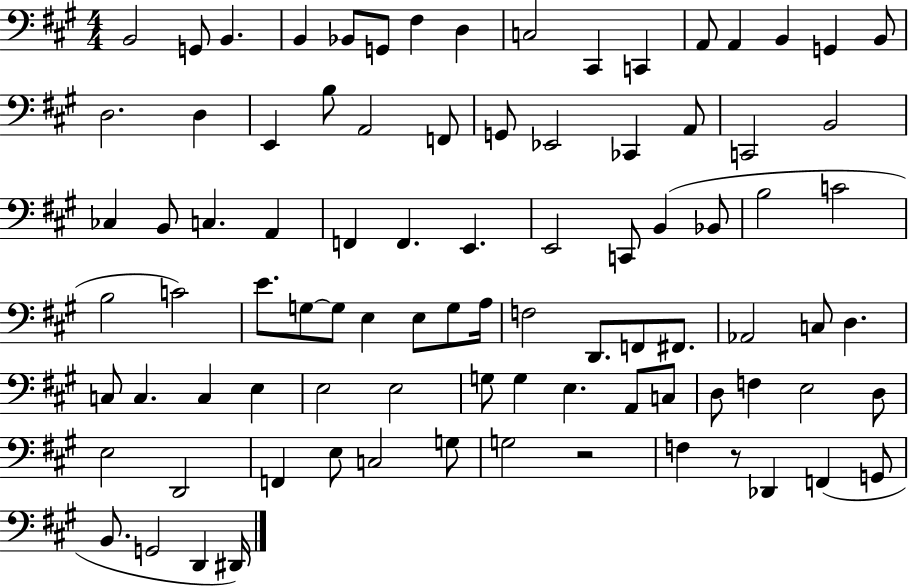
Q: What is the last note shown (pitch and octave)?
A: D#2